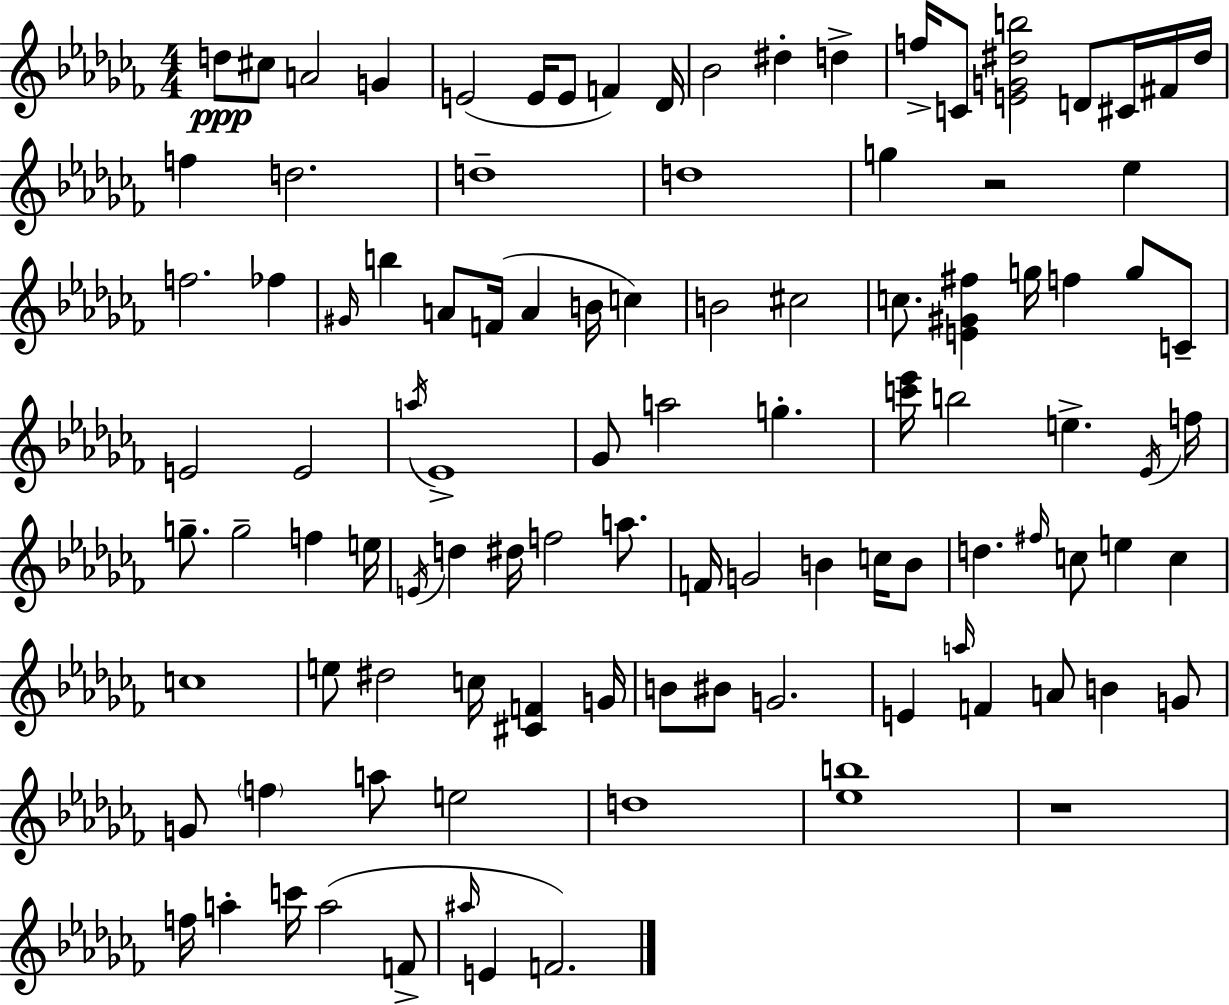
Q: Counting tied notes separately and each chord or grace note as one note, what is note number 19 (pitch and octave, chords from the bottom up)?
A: D#5